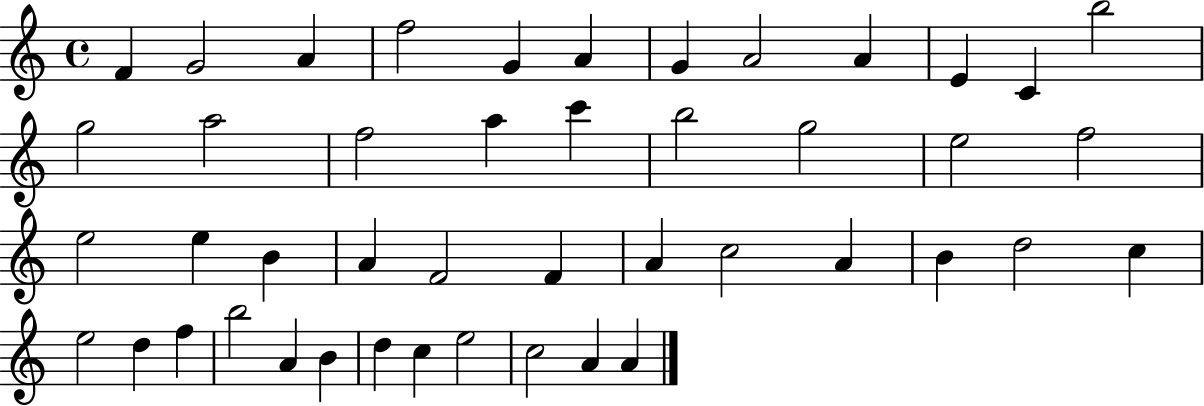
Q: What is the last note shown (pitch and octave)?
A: A4